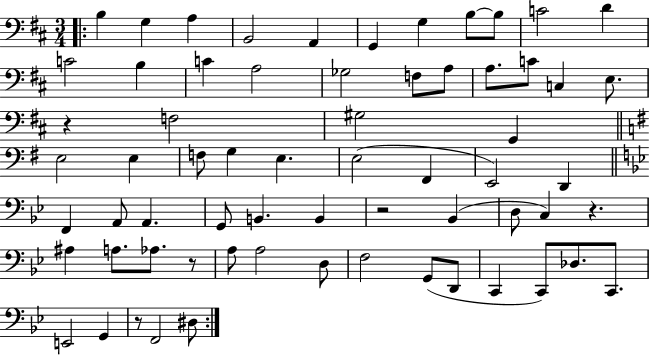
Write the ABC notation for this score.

X:1
T:
M:3/4
L:1/8
K:D clef=bass
|: B,2 G,2 A,2 | B,,4 A,,2 | G,,2 G,2 B,- B, | =C4 D2 |
=C4 B,2 | =C2 A,4 | _G,4 =F, A, | A,3/2 =C =C,2 E,3/2 |
z2 =F,4 | ^G,4 =G,,2 ||
K:G clef=bass
E,4 E,2 | =F, G,2 E,3 | (E,4 F,,2 | E,,4) D,,2 ||
K:Gm clef=bass
F,,2 A,, A,,3 | G,, =B,,3 =B,,2 | z4 (B,,2 | D, C,2) z3 |
^A,2 =A,3/2 _A,3/2 z | A, A,4 D, | F,4 (G,, D,, | C,,2 C,,) _D,3/2 C,,3/2 |
=E,,4 G,,2 | z F,,4 ^D, :|